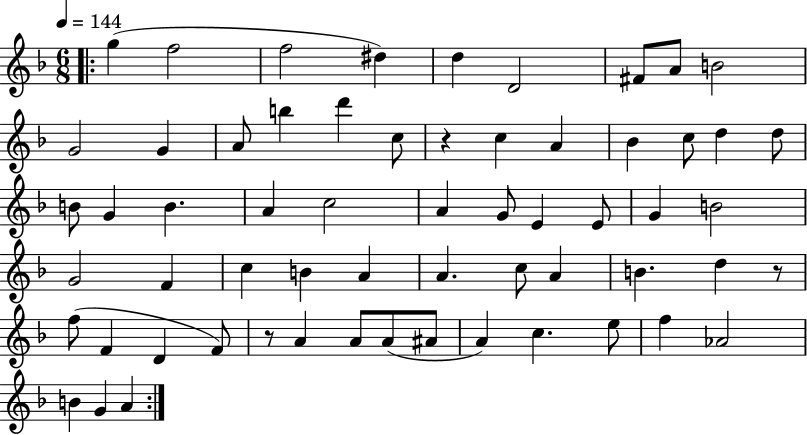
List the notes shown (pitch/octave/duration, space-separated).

G5/q F5/h F5/h D#5/q D5/q D4/h F#4/e A4/e B4/h G4/h G4/q A4/e B5/q D6/q C5/e R/q C5/q A4/q Bb4/q C5/e D5/q D5/e B4/e G4/q B4/q. A4/q C5/h A4/q G4/e E4/q E4/e G4/q B4/h G4/h F4/q C5/q B4/q A4/q A4/q. C5/e A4/q B4/q. D5/q R/e F5/e F4/q D4/q F4/e R/e A4/q A4/e A4/e A#4/e A4/q C5/q. E5/e F5/q Ab4/h B4/q G4/q A4/q